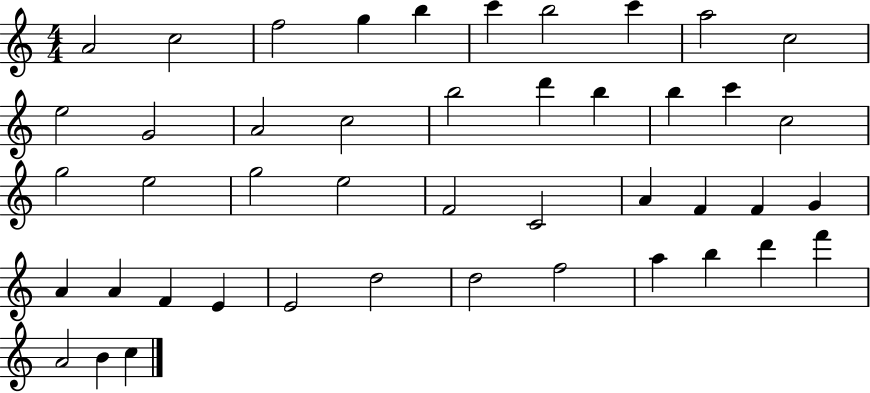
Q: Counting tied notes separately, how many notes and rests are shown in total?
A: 45